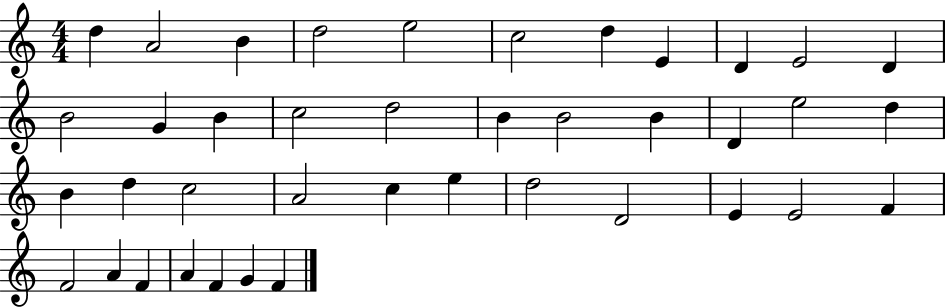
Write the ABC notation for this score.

X:1
T:
M:4/4
L:1/8
K:C
d2 A4 B2 | d4 e4 | c4 d2 E2 | D2 E4 D2 |
B4 G2 B2 | c4 d4 | B2 B4 B2 | D2 e4 d2 |
B2 d2 c4 | A4 c2 e2 | d4 D4 | E2 E4 F2 |
F4 A2 F2 | A2 F2 G2 F2 |]